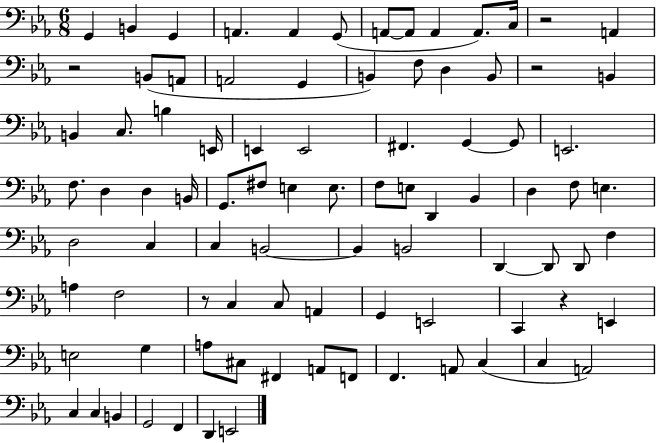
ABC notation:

X:1
T:
M:6/8
L:1/8
K:Eb clef=bass
G,,2 =B,,2 G,,2 | =A,,3 =A,,2 (G,, | =A,,- =A,, =A,,2 =A,,3/2) C,/2 | z4 =A,,2 |
z4 (=B,, =A,, | =A,,4 G,,2 | =B,,2) F, D,2 =B,, | z4 =B,,2 |
=B,,2 C,3/2 =B,2 =E,,/2 | =E,,2 =E,,4 | ^F,,3 G,,2- G,, | =E,,6 |
F,3/2 D,2 D,2 =B,,/2 | G,,3/2 ^F, =E,2 =E,3/2 | F, =E, D,,2 B,,2 | D,2 F, =E,3 |
D,4 C,2 | C,2 =B,,4- | =B,,2 =B,,4 | D,,2- D,, D,, F,2 |
=A,2 F,4 | z C,2 C, =A,,2 | G,,2 =E,,4 | C,,2 z2 =E,,2 |
=E,4 G,2 | =A, ^C, ^F,,2 =A,, =F,, | F,,3 =A,, (C,2 | C,2 =A,,4) |
C,2 C,2 =B,,2 | G,,4 F,,2 | D,,2 =E,,4 |]